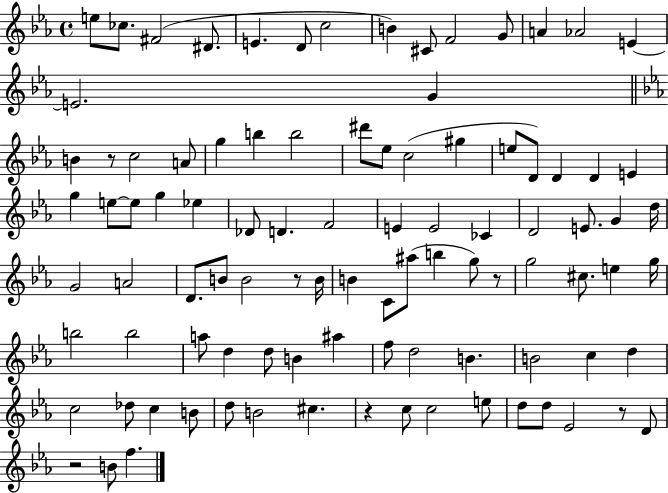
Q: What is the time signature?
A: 4/4